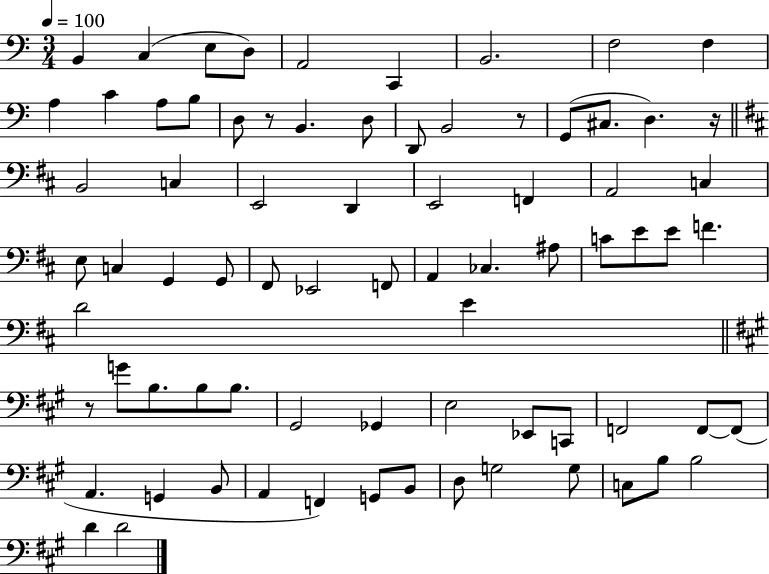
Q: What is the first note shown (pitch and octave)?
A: B2